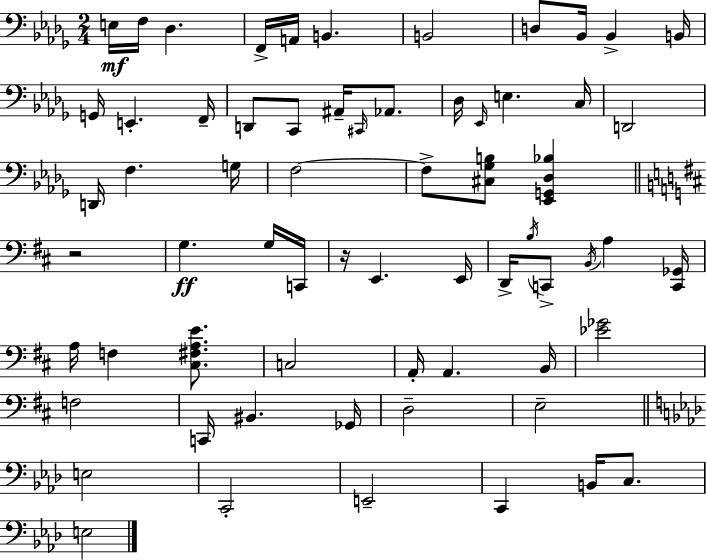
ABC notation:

X:1
T:
M:2/4
L:1/8
K:Bbm clef=bass
!mf!=E,/2 F,/2 D,3 | !accent!F,,/2 =A,,/2 =B,,3 | =B,,4 | =D, B,,/2 !accent!B,,2 =B,,/2 |
=G,,/2 .=E,,3 !tenuto!F,,/2 | =D,, C,, !tenuto!^A,,/2 {^C,,/2} _A,,3/2 | D,/2 {E,,/2} =E,3 C,/2 | =D,,4 |
=D,,/2 F,3 =G,/2 | F,4- | !accent!F, [^C,G,=B,] [E,,=G,,D,_B,]2 ||
K:D clef=bass
z4 | !ff!G,3 G,/2 =C,,/2 | z/2 E,,3 E,,/2 | !accent!D,,/2 {/B,/2} !accent!=C,, {/B,,/2} A,2 [=C,,_G,,]/2 |
A,/2 =F,2 [C,^F,A,E]3/2 | =C,4 | .A,,/2 A,,3 B,,/2 | [_E_G]4 |
=F,4 | =C,,/2 ^B,,3 _G,,/2 | !tenuto!D,4 | !tenuto!E,4 ||
K:Ab clef=bass
=E,4 | .C,,4 | !tenuto!=E,,4 | C,,2 =B,,/2 C,3/2 |
=E,4 |]